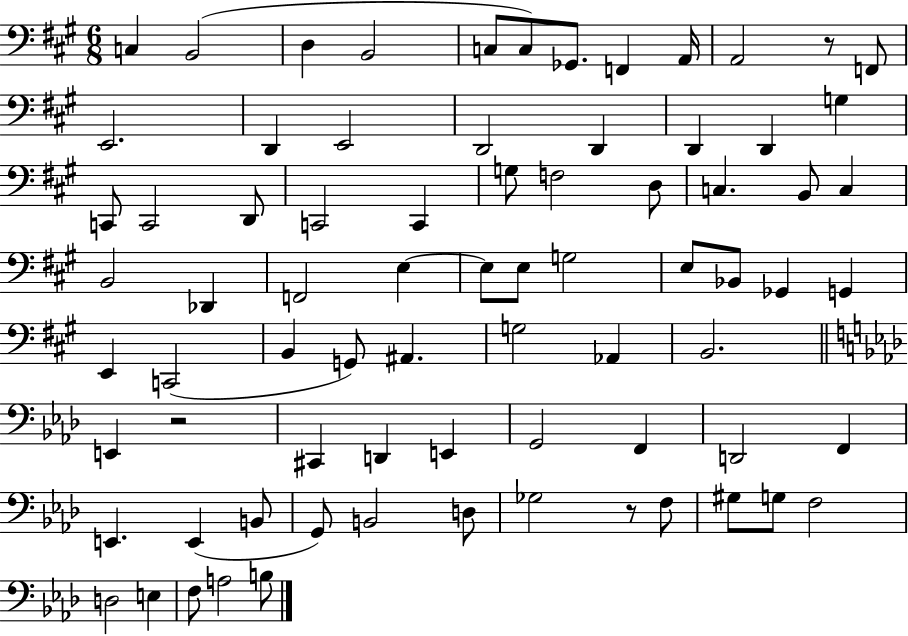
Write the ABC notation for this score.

X:1
T:
M:6/8
L:1/8
K:A clef=bass
=C,2 (B,,4 | D,2 B,,4 | =C, =C,) _G,,3/2 =F,,2 A,,/2 | A,,4 z =F,, |
E,,6 | D,,2 E,,4 | D,,4 D,,2 | D,,2 D,,2 =G,2 |
=C,, =C,,4 D,, | =C,,4 =C,,2 | =G, =F,4 D, | =C,3 B,, =C,2 |
B,,4 _D,,2 | =F,,4 E,2- | E, E, =G,4 | E, _B,, _G,,2 =G,,2 |
E,,2 (=C,,4 | B,,2 =G,,) ^A,,3 | =G,4 _A,,2 | B,,6 ||
K:Fm clef=bass
=E,,2 z4 | ^C,,2 =D,,2 =E,,2 | G,,4 F,,2 | =D,,4 F,,2 |
=E,,3 (=E,,2 =B,, | G,,) =B,,4 =D, | _G,4 z F, | ^G, =G, F,4 |
=D,4 =E,2 | F, =A,4 =B, |]